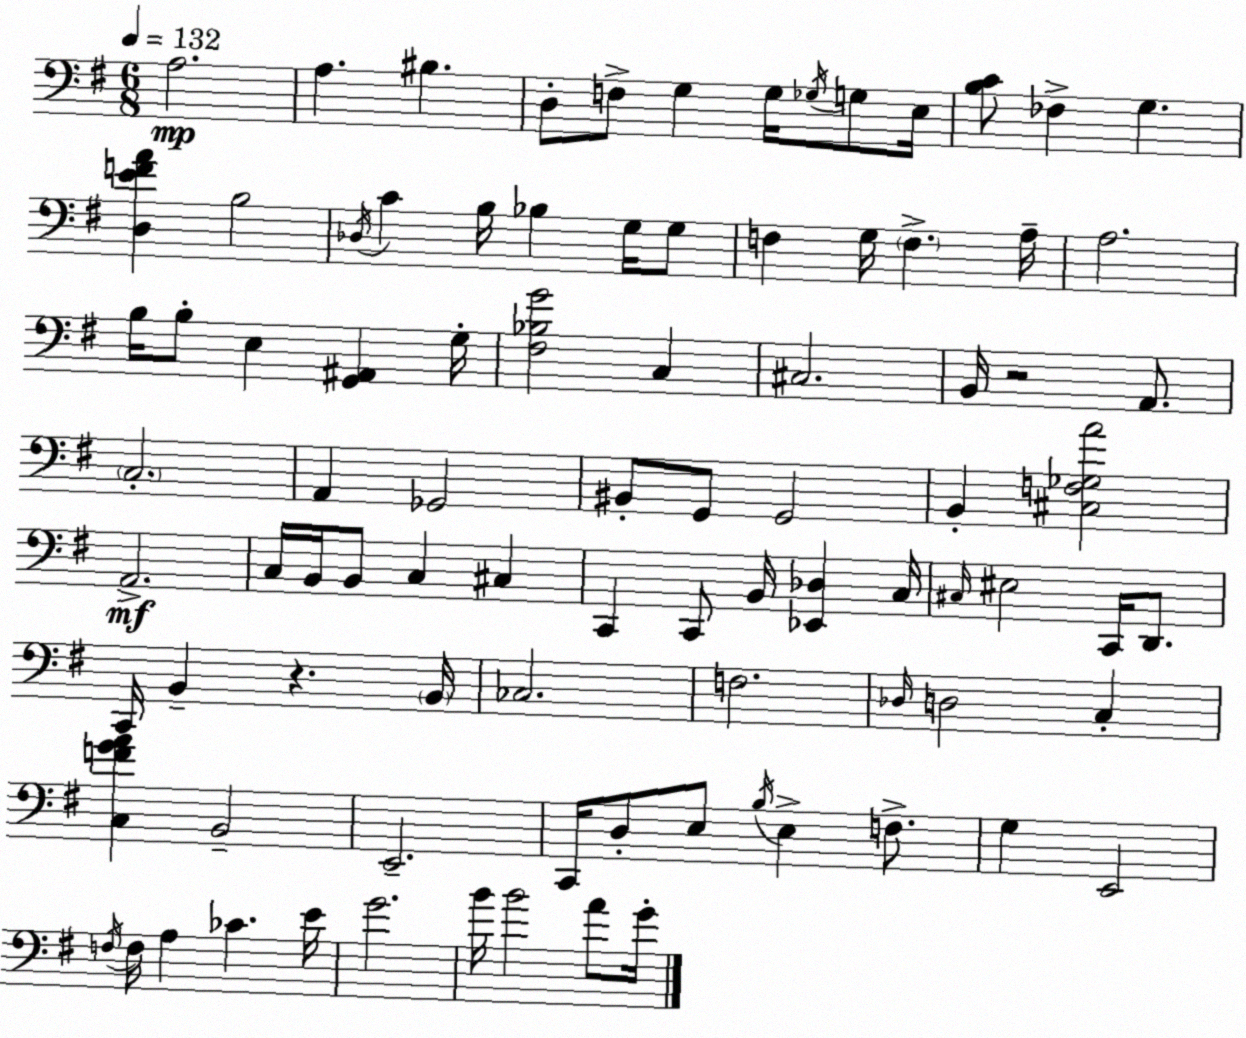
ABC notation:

X:1
T:
M:6/8
L:1/8
Q:1/4=132
K:Em clef=bass
!mp!A,6 | A,3 ^B,3 | .D, !accent!=F, G,2 G,/2 {/_G,/2} =G, E,/2 | [B,C] !accent!_F,2 G,3 |
[D,E=FA]2 B,4 | {/_D,/2} C2 B,/2 _B,2 G,/2 G, | =F,2 G,/2 !accent!=F,3 !tenuto!A,/2 | A,6 |
B,/2 .B, E,2 [G,,^A,,]2 .G,/2 | [F,_B,G]4 C,2 | ^C,6 | B,,/2 z4 A,,3/2 |
.C,6 | A,,2 _G,,4 | .^B,, G,, G,,4 | .B,,2 [^C,=F,_G,A]4 |
!mf!!accent!A,,6 | C,/2 B,,/2 B,, C,2 ^C,2 | C,,2 C,, B,,/2 [_E,,_D,]2 C,/2 | {^C,/2} ^E,4 =C,,/2 D,,3/2 |
C,,/2 !tenuto!B,,2 z3 B,,/2 | _C,6 | =F,6 | {_D,/2} =D,4 .C,2 |
[C,=FGA]2 !tenuto!B,,4 | !tenuto!E,,6 | C,,/2 .D, E, {/B,/2} !accent!E,2 !accent!=F,3/2 | G,2 E,,4 |
{/=F,/2} =F,/2 A,2 _C3 E/2 | G6 | B/2 B4 A .G/2 |]